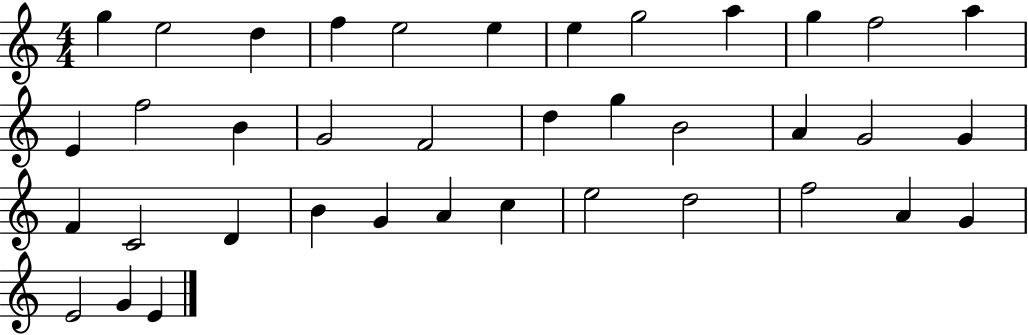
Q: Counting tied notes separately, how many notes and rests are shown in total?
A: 38